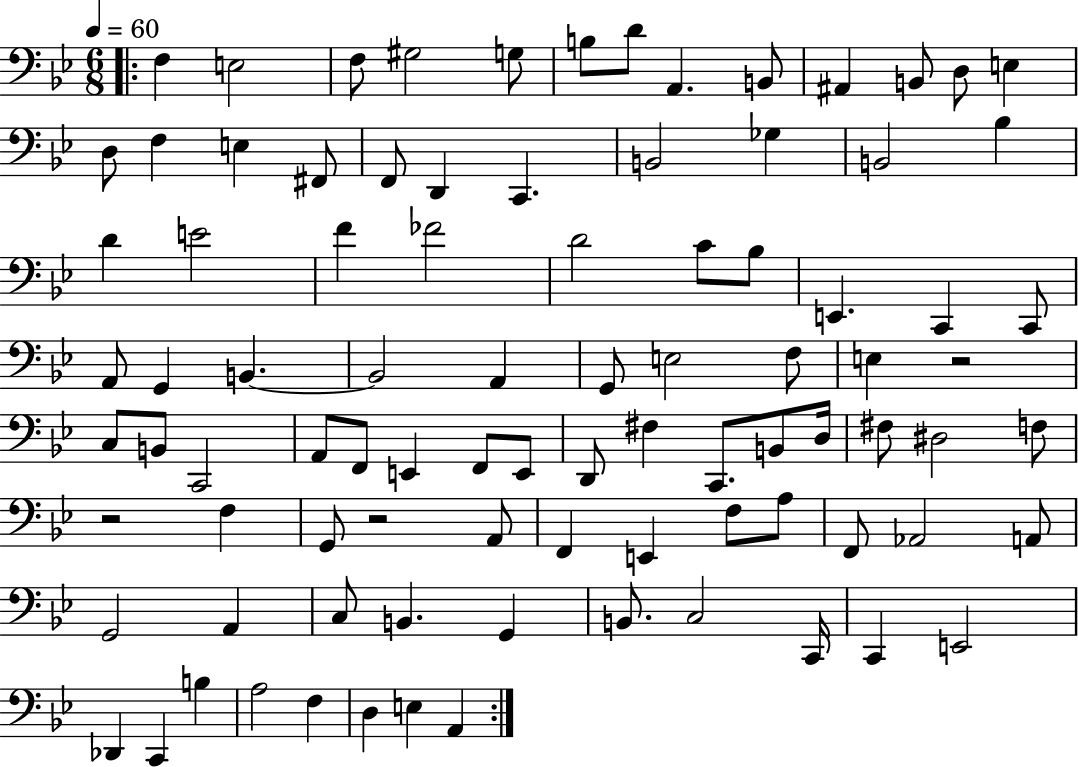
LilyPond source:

{
  \clef bass
  \numericTimeSignature
  \time 6/8
  \key bes \major
  \tempo 4 = 60
  \repeat volta 2 { \bar ".|:" f4 e2 | f8 gis2 g8 | b8 d'8 a,4. b,8 | ais,4 b,8 d8 e4 | \break d8 f4 e4 fis,8 | f,8 d,4 c,4. | b,2 ges4 | b,2 bes4 | \break d'4 e'2 | f'4 fes'2 | d'2 c'8 bes8 | e,4. c,4 c,8 | \break a,8 g,4 b,4.~ | b,2 a,4 | g,8 e2 f8 | e4 r2 | \break c8 b,8 c,2 | a,8 f,8 e,4 f,8 e,8 | d,8 fis4 c,8. b,8 d16 | fis8 dis2 f8 | \break r2 f4 | g,8 r2 a,8 | f,4 e,4 f8 a8 | f,8 aes,2 a,8 | \break g,2 a,4 | c8 b,4. g,4 | b,8. c2 c,16 | c,4 e,2 | \break des,4 c,4 b4 | a2 f4 | d4 e4 a,4 | }
}